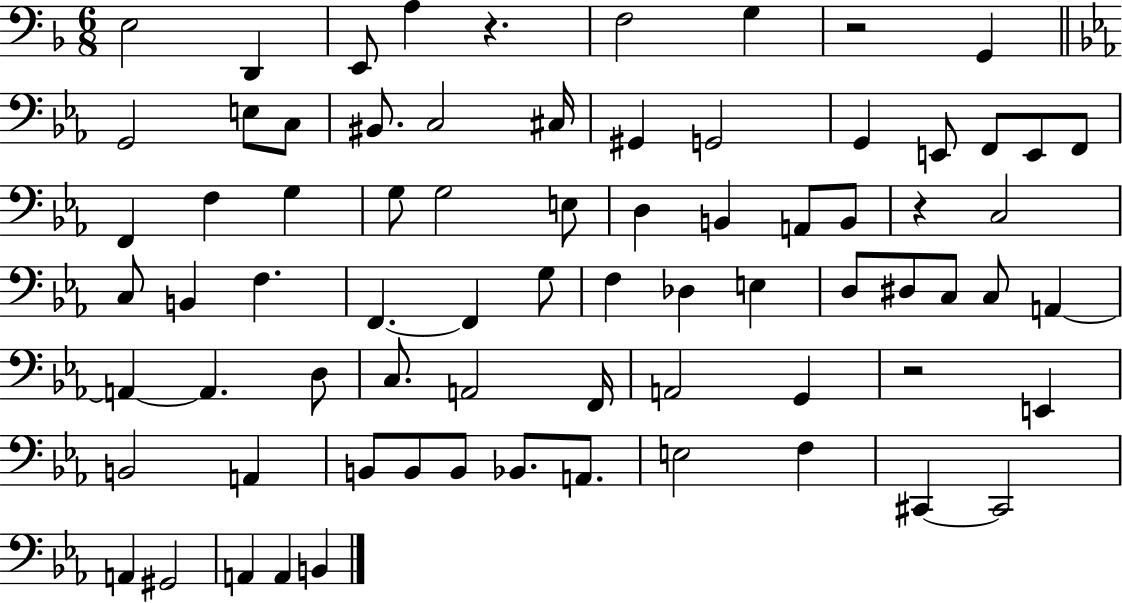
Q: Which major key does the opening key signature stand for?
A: F major